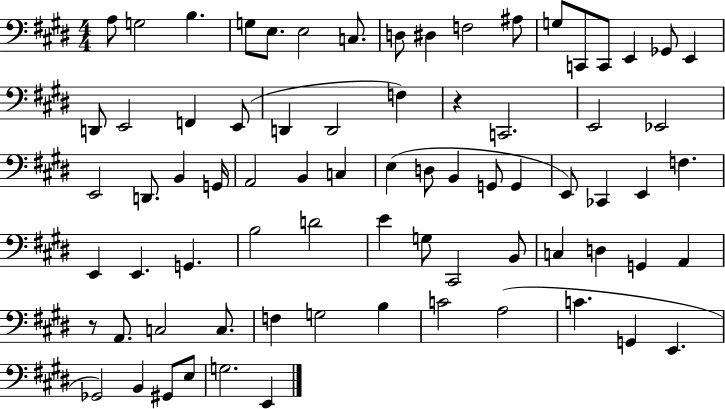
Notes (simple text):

A3/e G3/h B3/q. G3/e E3/e. E3/h C3/e. D3/e D#3/q F3/h A#3/e G3/e C2/e C2/e E2/q Gb2/e E2/q D2/e E2/h F2/q E2/e D2/q D2/h F3/q R/q C2/h. E2/h Eb2/h E2/h D2/e. B2/q G2/s A2/h B2/q C3/q E3/q D3/e B2/q G2/e G2/q E2/e Cb2/q E2/q F3/q. E2/q E2/q. G2/q. B3/h D4/h E4/q G3/e C#2/h B2/e C3/q D3/q G2/q A2/q R/e A2/e. C3/h C3/e. F3/q G3/h B3/q C4/h A3/h C4/q. G2/q E2/q. Gb2/h B2/q G#2/e E3/e G3/h. E2/q